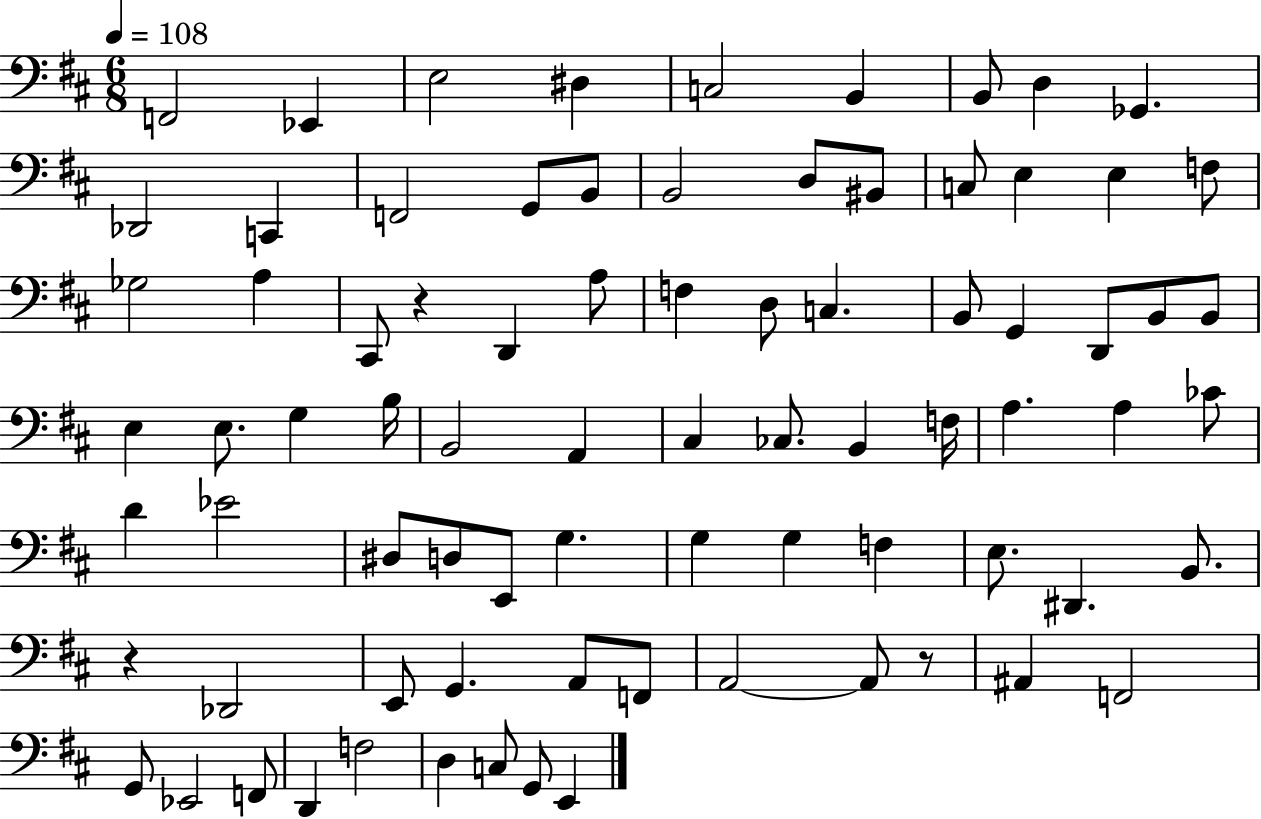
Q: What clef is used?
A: bass